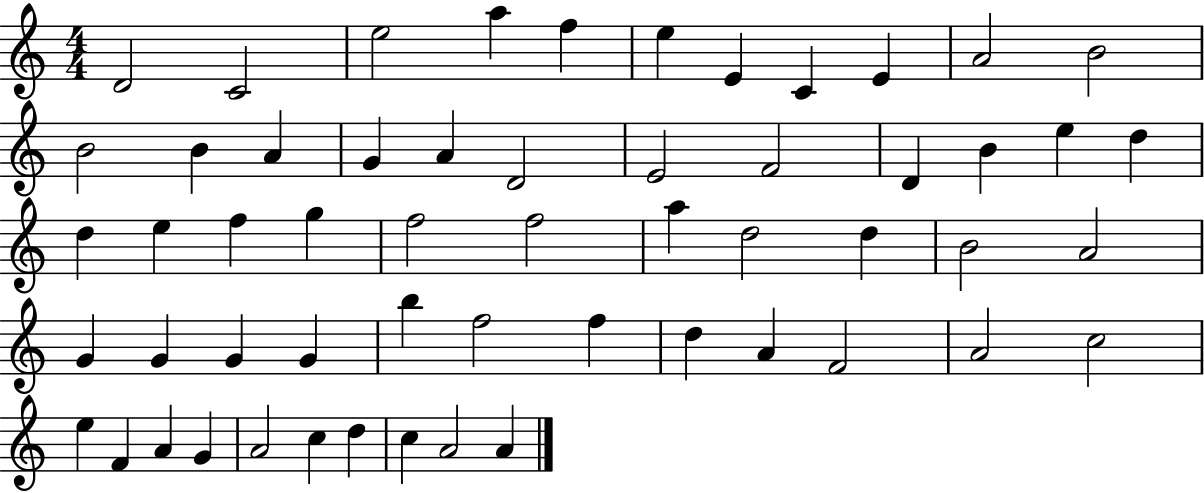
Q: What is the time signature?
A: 4/4